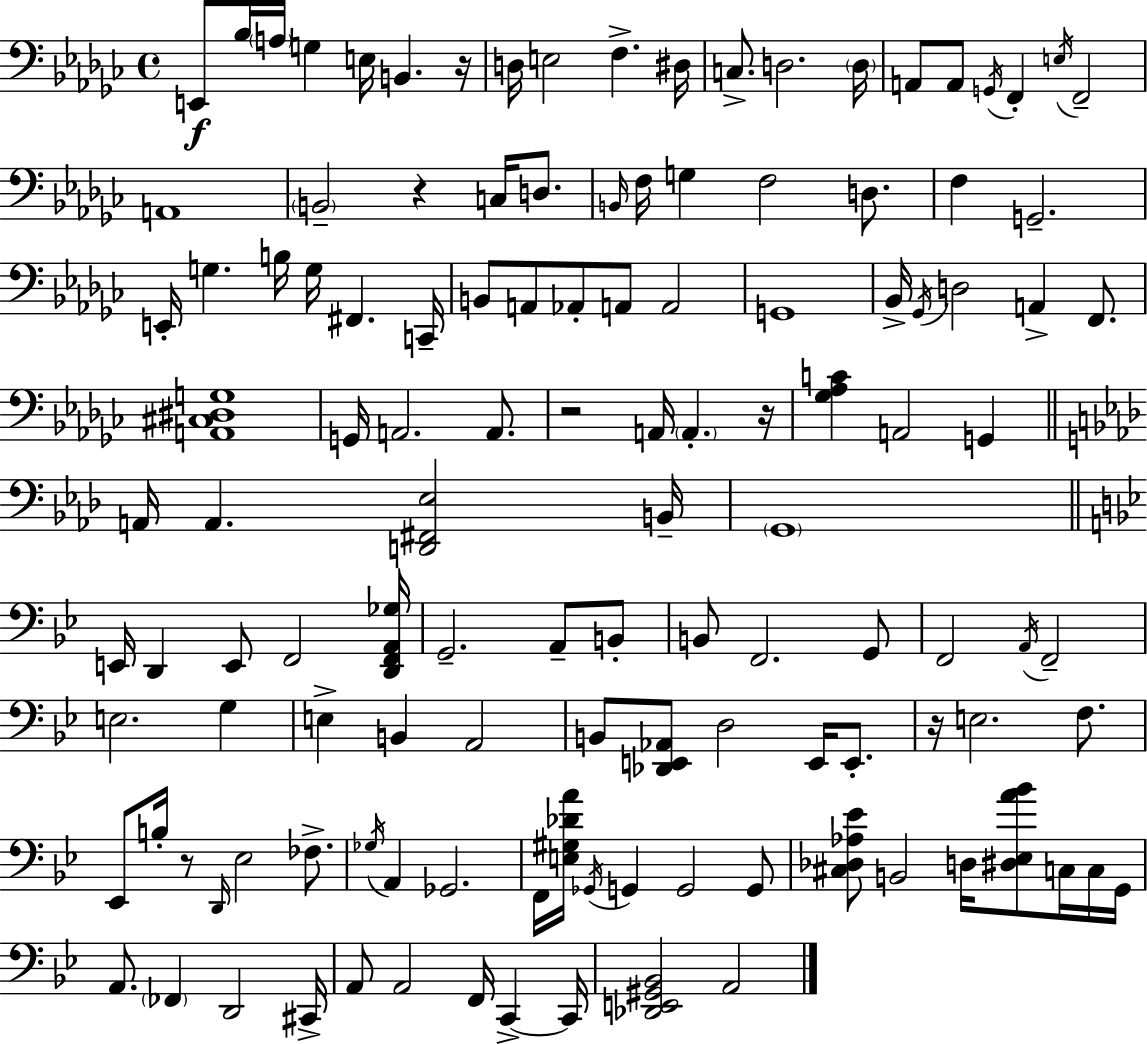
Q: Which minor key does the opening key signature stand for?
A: Eb minor